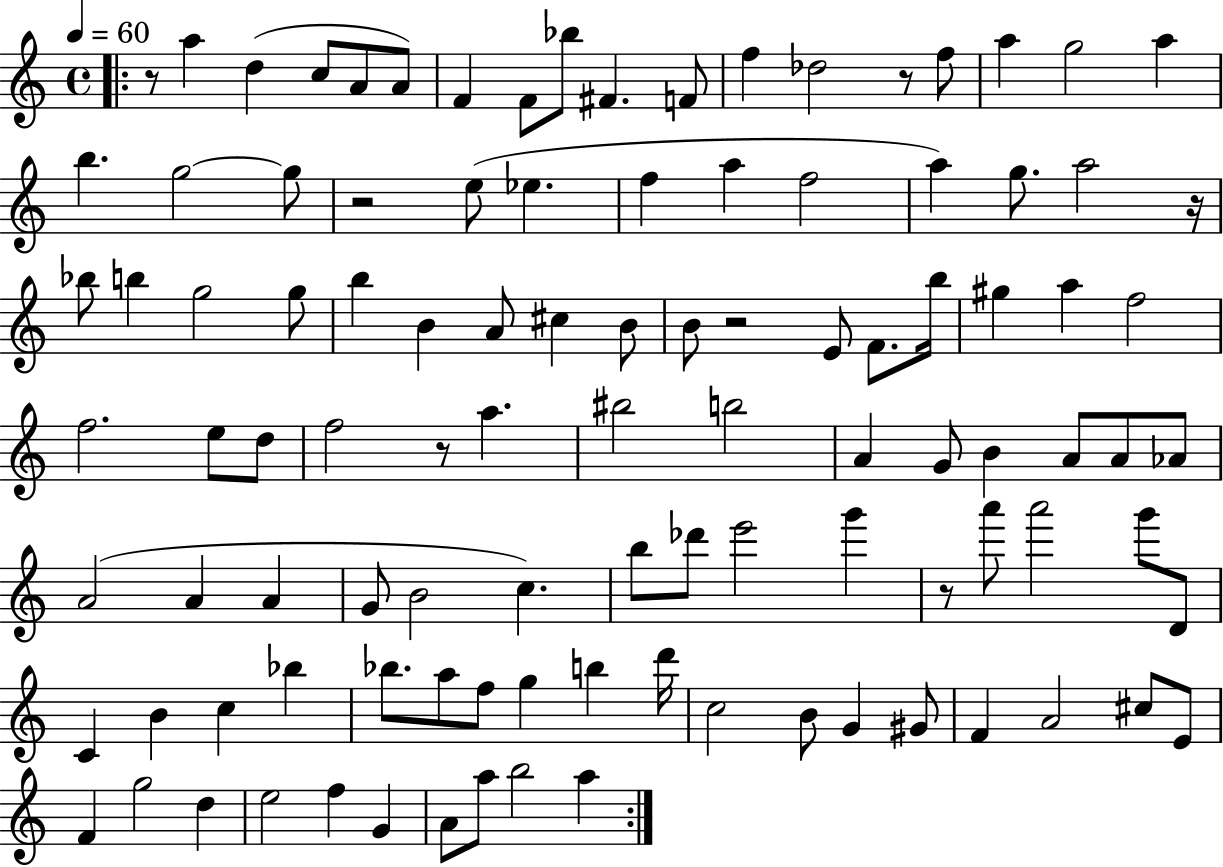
{
  \clef treble
  \time 4/4
  \defaultTimeSignature
  \key c \major
  \tempo 4 = 60
  \repeat volta 2 { \bar ".|:" r8 a''4 d''4( c''8 a'8 a'8) | f'4 f'8 bes''8 fis'4. f'8 | f''4 des''2 r8 f''8 | a''4 g''2 a''4 | \break b''4. g''2~ g''8 | r2 e''8( ees''4. | f''4 a''4 f''2 | a''4) g''8. a''2 r16 | \break bes''8 b''4 g''2 g''8 | b''4 b'4 a'8 cis''4 b'8 | b'8 r2 e'8 f'8. b''16 | gis''4 a''4 f''2 | \break f''2. e''8 d''8 | f''2 r8 a''4. | bis''2 b''2 | a'4 g'8 b'4 a'8 a'8 aes'8 | \break a'2( a'4 a'4 | g'8 b'2 c''4.) | b''8 des'''8 e'''2 g'''4 | r8 a'''8 a'''2 g'''8 d'8 | \break c'4 b'4 c''4 bes''4 | bes''8. a''8 f''8 g''4 b''4 d'''16 | c''2 b'8 g'4 gis'8 | f'4 a'2 cis''8 e'8 | \break f'4 g''2 d''4 | e''2 f''4 g'4 | a'8 a''8 b''2 a''4 | }
}